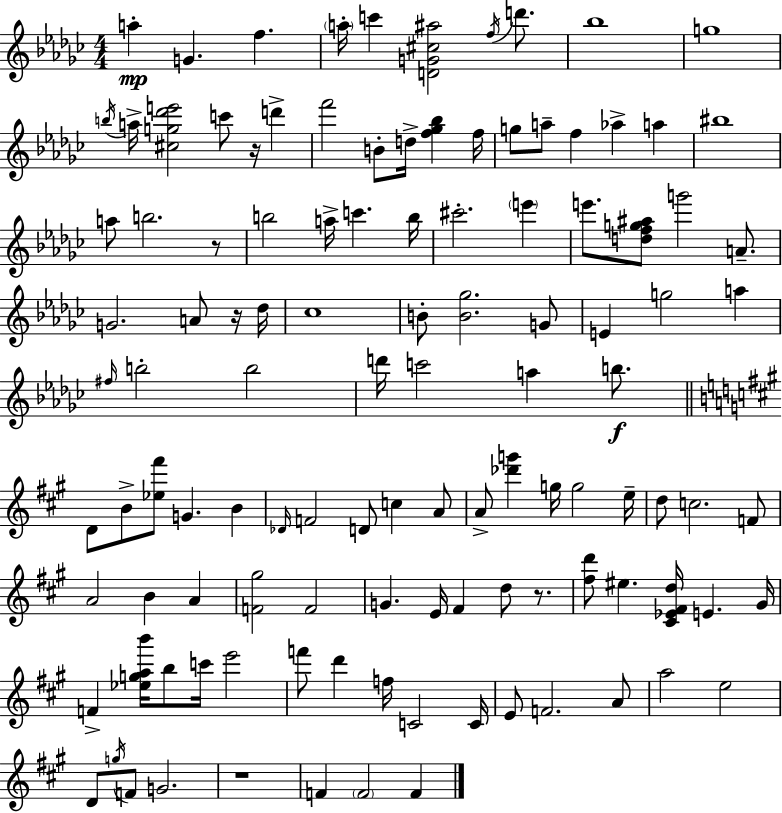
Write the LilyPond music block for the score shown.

{
  \clef treble
  \numericTimeSignature
  \time 4/4
  \key ees \minor
  a''4-.\mp g'4. f''4. | \parenthesize a''16-. c'''4 <d' g' cis'' ais''>2 \acciaccatura { f''16 } d'''8. | bes''1 | g''1 | \break \acciaccatura { b''16 } a''16-> <cis'' g'' des''' e'''>2 c'''8 r16 d'''4-> | f'''2 b'8-. d''16-> <f'' ges'' bes''>4 f''16 | g''8 a''8-- f''4 aes''4-> a''4 | bis''1 | \break a''8 b''2. r8 | b''2 a''16-> c'''4. b''16 | cis'''2.-. \parenthesize e'''4 | e'''8. <d'' f'' g'' ais''>8 g'''2 a'8.-- | \break g'2. a'8 r16 des''16 | ces''1 | b'8-. <b' ges''>2. g'8 | e'4 g''2 a''4 | \break \grace { fis''16 } b''2-. b''2 | d'''16 c'''2 a''4 b''8.\f | \bar "||" \break \key a \major d'8 b'8-> <ees'' fis'''>8 g'4. b'4 | \grace { des'16 } f'2 d'8 c''4 a'8 | a'8-> <des''' g'''>4 g''16 g''2 e''16-- | d''8 c''2. f'8 | \break a'2 b'4 a'4 | <f' gis''>2 f'2 | g'4. e'16 fis'4 d''8 r8. | <fis'' d'''>8 eis''4. <cis' ees' fis' d''>16 e'4. gis'16 | \break f'4-> <ees'' g'' a'' b'''>16 b''8 c'''16 e'''2 | f'''8 d'''4 f''16 c'2 c'16 | e'8 f'2. a'8 | a''2 e''2 | \break d'8 \acciaccatura { g''16 } f'8 g'2. | r1 | f'4 \parenthesize f'2 f'4 | \bar "|."
}